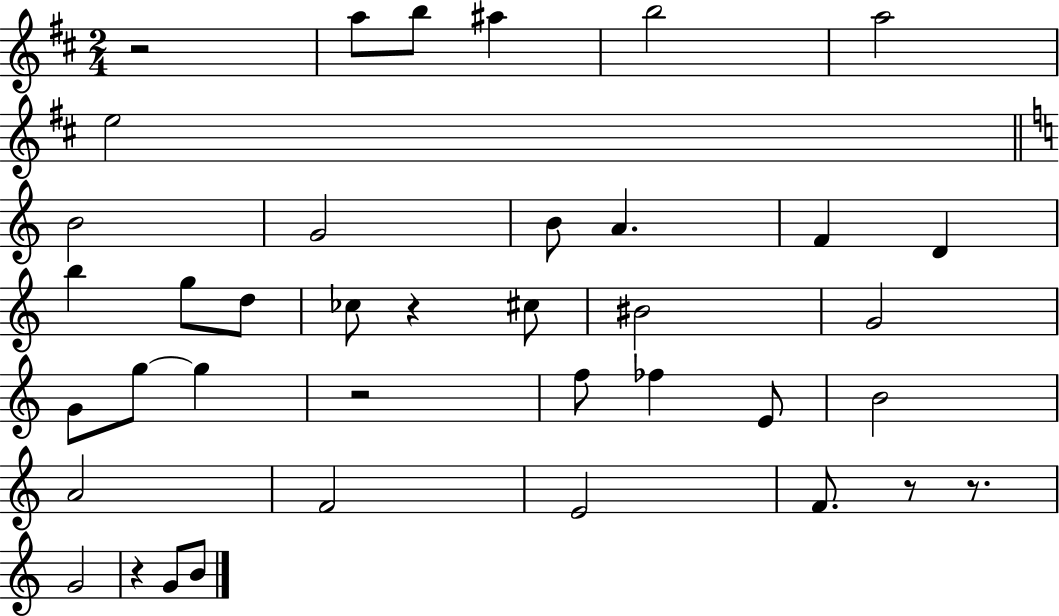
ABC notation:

X:1
T:
M:2/4
L:1/8
K:D
z4 | a b ^a2 | b4 | a4 |
e4 ||
K:C
B4 | G4 | B A3 | F2 D2 |
b2 g d | _c z2 ^c | ^B4 | G4 |
G g- g2 | z4 | f _f2 E | B4 |
A4 | F4 | E4 | F3/2 z z3/2 |
G4 | z2 G B |]